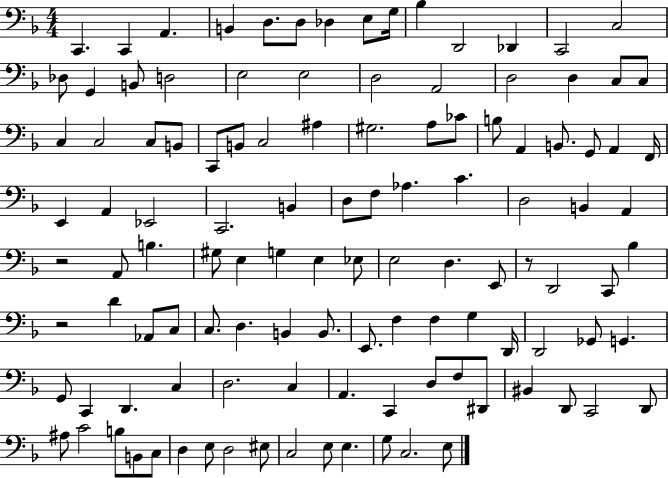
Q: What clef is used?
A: bass